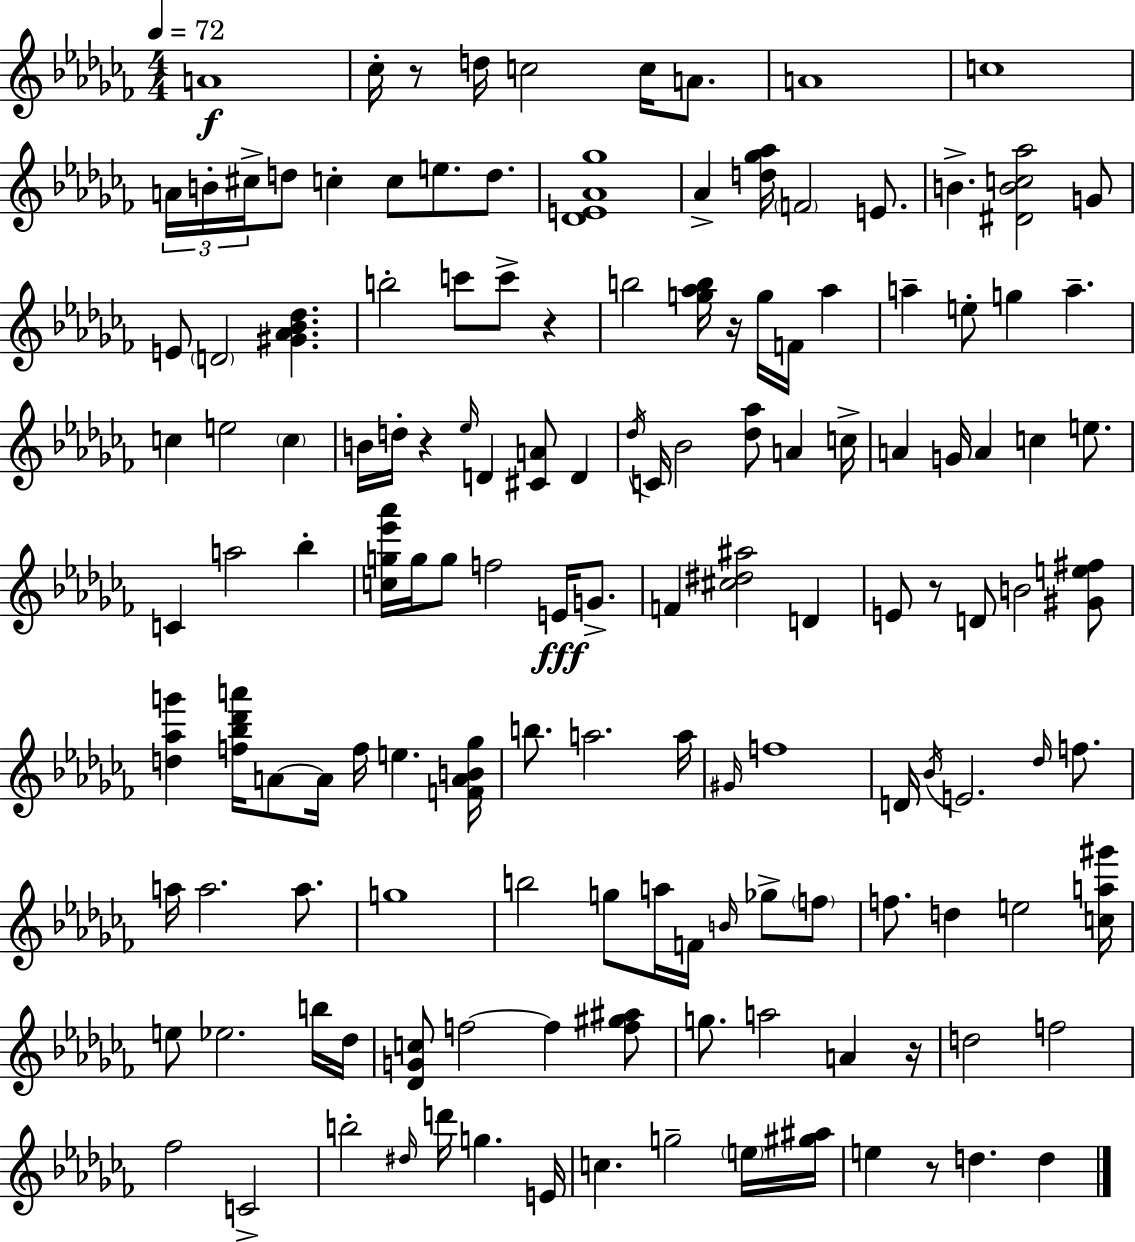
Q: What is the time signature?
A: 4/4